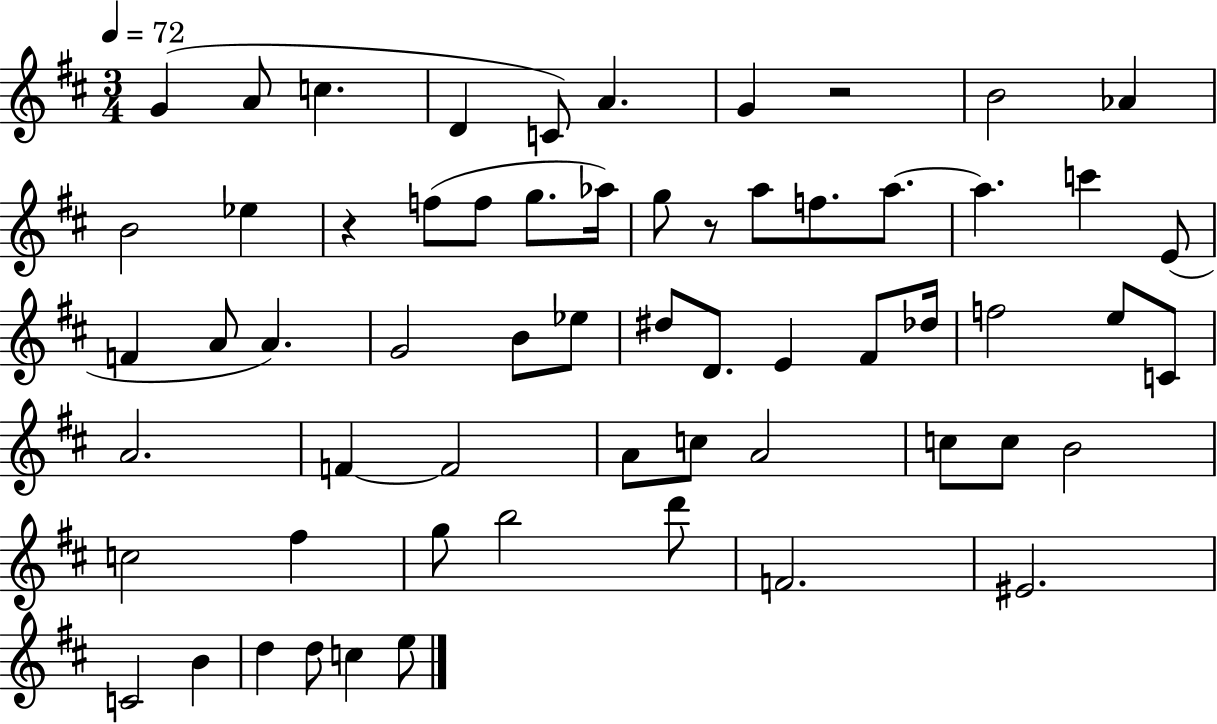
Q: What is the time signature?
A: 3/4